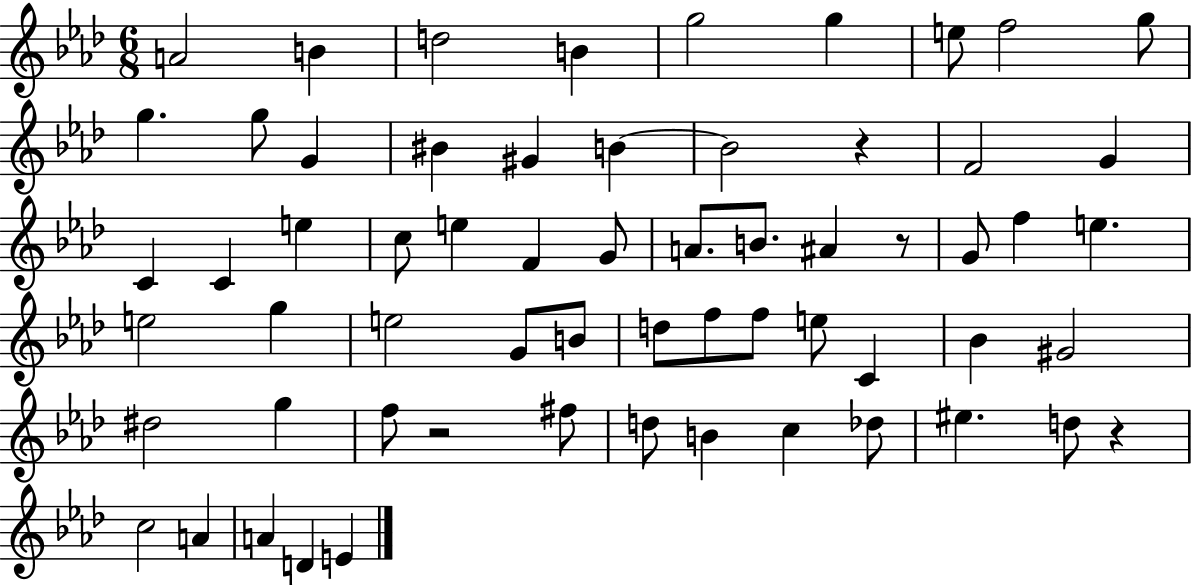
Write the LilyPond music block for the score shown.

{
  \clef treble
  \numericTimeSignature
  \time 6/8
  \key aes \major
  a'2 b'4 | d''2 b'4 | g''2 g''4 | e''8 f''2 g''8 | \break g''4. g''8 g'4 | bis'4 gis'4 b'4~ | b'2 r4 | f'2 g'4 | \break c'4 c'4 e''4 | c''8 e''4 f'4 g'8 | a'8. b'8. ais'4 r8 | g'8 f''4 e''4. | \break e''2 g''4 | e''2 g'8 b'8 | d''8 f''8 f''8 e''8 c'4 | bes'4 gis'2 | \break dis''2 g''4 | f''8 r2 fis''8 | d''8 b'4 c''4 des''8 | eis''4. d''8 r4 | \break c''2 a'4 | a'4 d'4 e'4 | \bar "|."
}